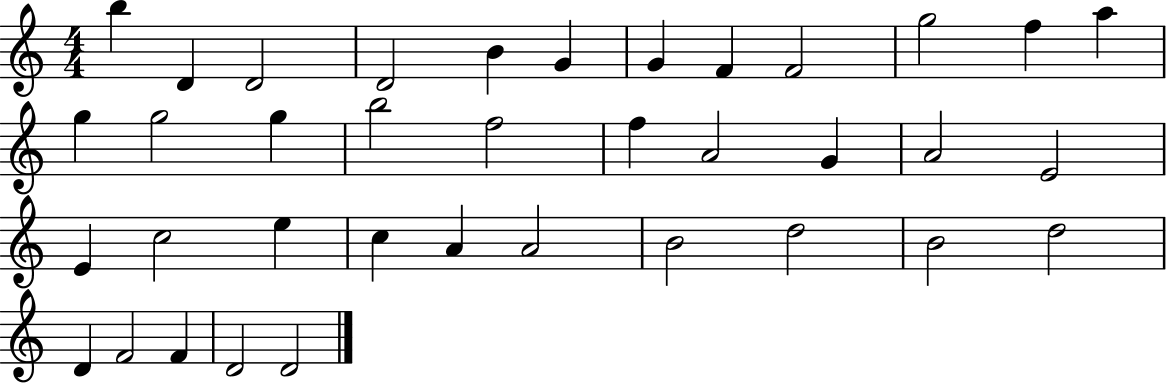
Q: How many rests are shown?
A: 0